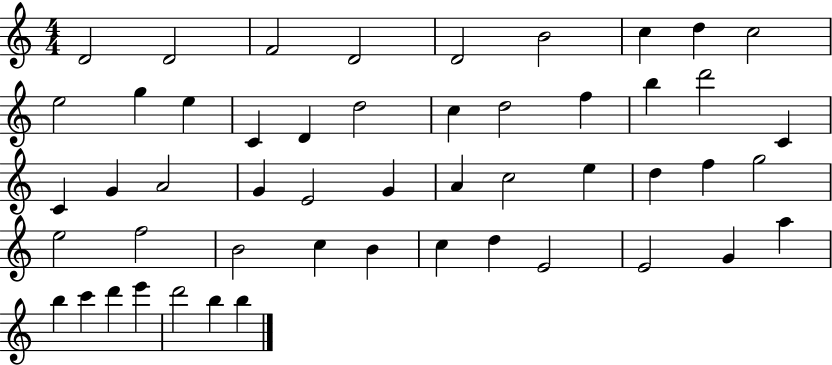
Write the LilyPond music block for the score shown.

{
  \clef treble
  \numericTimeSignature
  \time 4/4
  \key c \major
  d'2 d'2 | f'2 d'2 | d'2 b'2 | c''4 d''4 c''2 | \break e''2 g''4 e''4 | c'4 d'4 d''2 | c''4 d''2 f''4 | b''4 d'''2 c'4 | \break c'4 g'4 a'2 | g'4 e'2 g'4 | a'4 c''2 e''4 | d''4 f''4 g''2 | \break e''2 f''2 | b'2 c''4 b'4 | c''4 d''4 e'2 | e'2 g'4 a''4 | \break b''4 c'''4 d'''4 e'''4 | d'''2 b''4 b''4 | \bar "|."
}